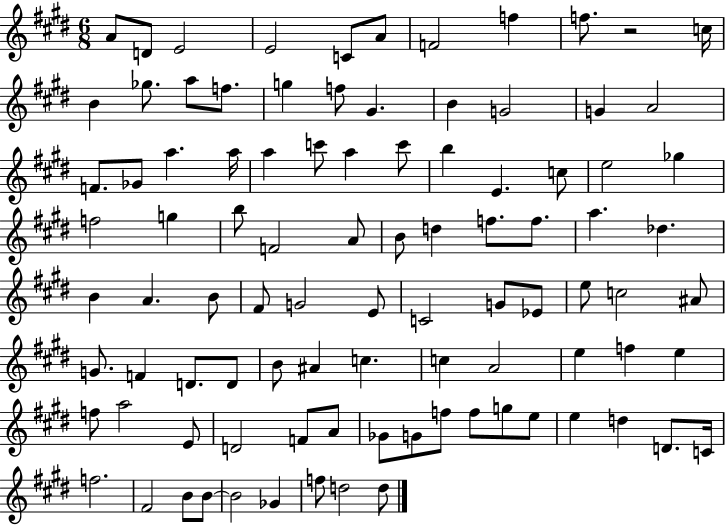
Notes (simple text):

A4/e D4/e E4/h E4/h C4/e A4/e F4/h F5/q F5/e. R/h C5/s B4/q Gb5/e. A5/e F5/e. G5/q F5/e G#4/q. B4/q G4/h G4/q A4/h F4/e. Gb4/e A5/q. A5/s A5/q C6/e A5/q C6/e B5/q E4/q. C5/e E5/h Gb5/q F5/h G5/q B5/e F4/h A4/e B4/e D5/q F5/e. F5/e. A5/q. Db5/q. B4/q A4/q. B4/e F#4/e G4/h E4/e C4/h G4/e Eb4/e E5/e C5/h A#4/e G4/e. F4/q D4/e. D4/e B4/e A#4/q C5/q. C5/q A4/h E5/q F5/q E5/q F5/e A5/h E4/e D4/h F4/e A4/e Gb4/e G4/e F5/e F5/e G5/e E5/e E5/q D5/q D4/e. C4/s F5/h. F#4/h B4/e B4/e B4/h Gb4/q F5/e D5/h D5/e